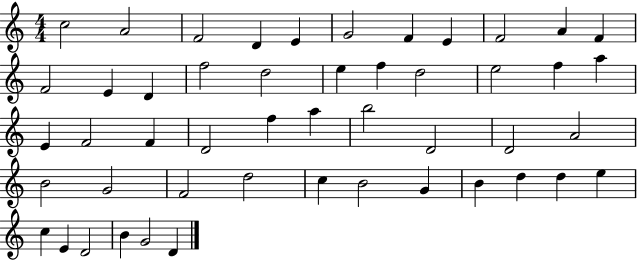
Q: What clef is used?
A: treble